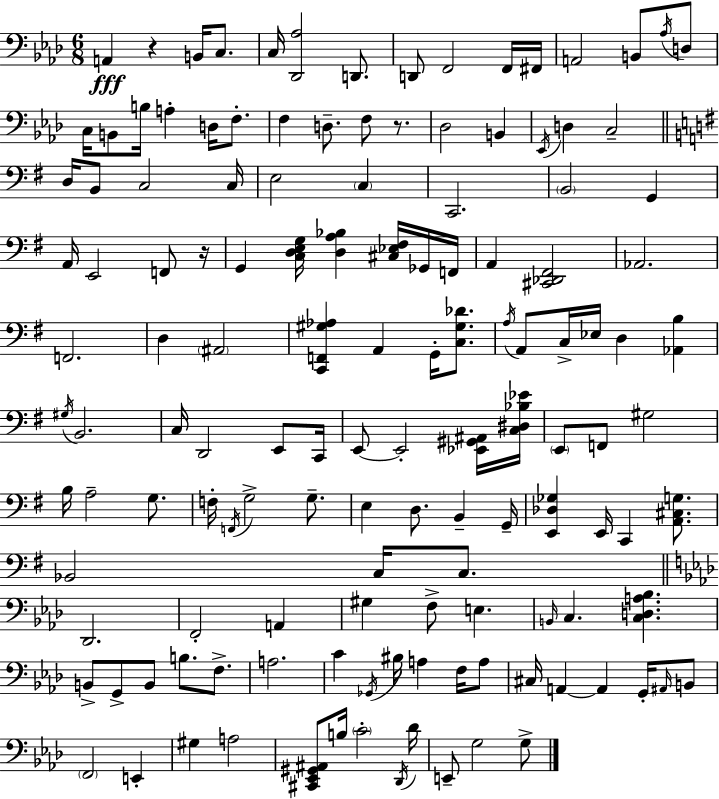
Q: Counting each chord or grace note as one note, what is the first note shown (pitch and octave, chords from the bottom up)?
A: A2